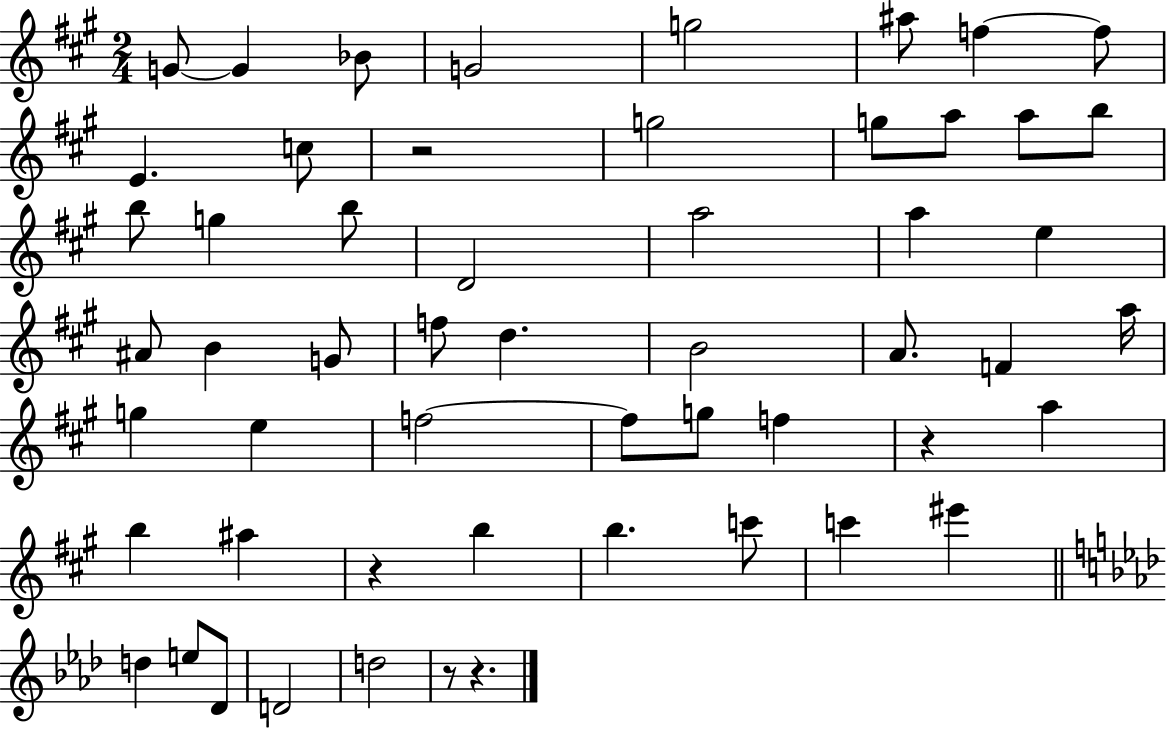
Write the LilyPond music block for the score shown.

{
  \clef treble
  \numericTimeSignature
  \time 2/4
  \key a \major
  g'8~ g'4 bes'8 | g'2 | g''2 | ais''8 f''4~ f''8 | \break e'4. c''8 | r2 | g''2 | g''8 a''8 a''8 b''8 | \break b''8 g''4 b''8 | d'2 | a''2 | a''4 e''4 | \break ais'8 b'4 g'8 | f''8 d''4. | b'2 | a'8. f'4 a''16 | \break g''4 e''4 | f''2~ | f''8 g''8 f''4 | r4 a''4 | \break b''4 ais''4 | r4 b''4 | b''4. c'''8 | c'''4 eis'''4 | \break \bar "||" \break \key aes \major d''4 e''8 des'8 | d'2 | d''2 | r8 r4. | \break \bar "|."
}